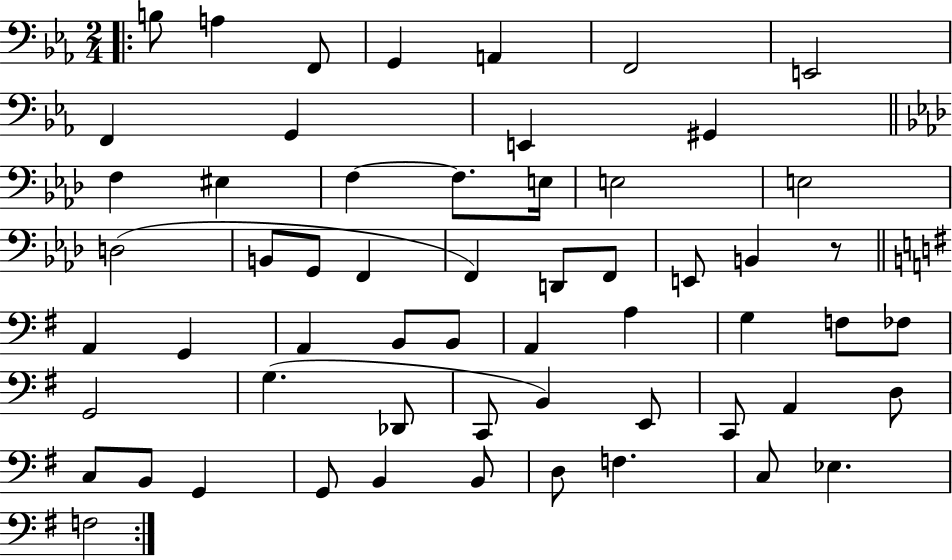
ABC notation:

X:1
T:
M:2/4
L:1/8
K:Eb clef=bass
|: =B, =A,2 F,, | G,,2 =A,,2 | F,,4 | =E,,4 |
F,,2 G,,2 | =E,,2 ^G,,2 ||
K:Fm clef=bass
F,2 ^E,2 | F,2- F,3/2 =E,/2 | =E,4 | =E,4 |
(=D,4 | =B,, G,, F,,2 | F,,2) =D,, F,, | =E,, =B,,2 z ||
K:G clef=bass
A,,2 G,,2 | A,,2 B,, B,, | A,,2 A,2 | G,2 =F, _F, |
G,,4 | (G,3 _D,, | C,, B,,2) E,, | C,, A,,2 D, |
C, B,, G,,2 | G,, B,,2 B,, | D, =F,3 | C, _E,3 |
=F,4 :|